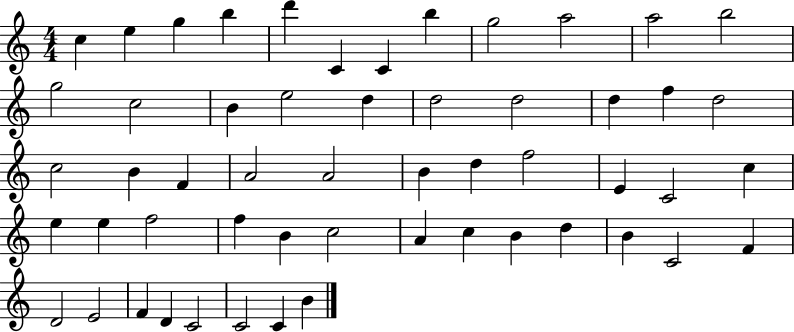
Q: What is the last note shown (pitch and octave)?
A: B4